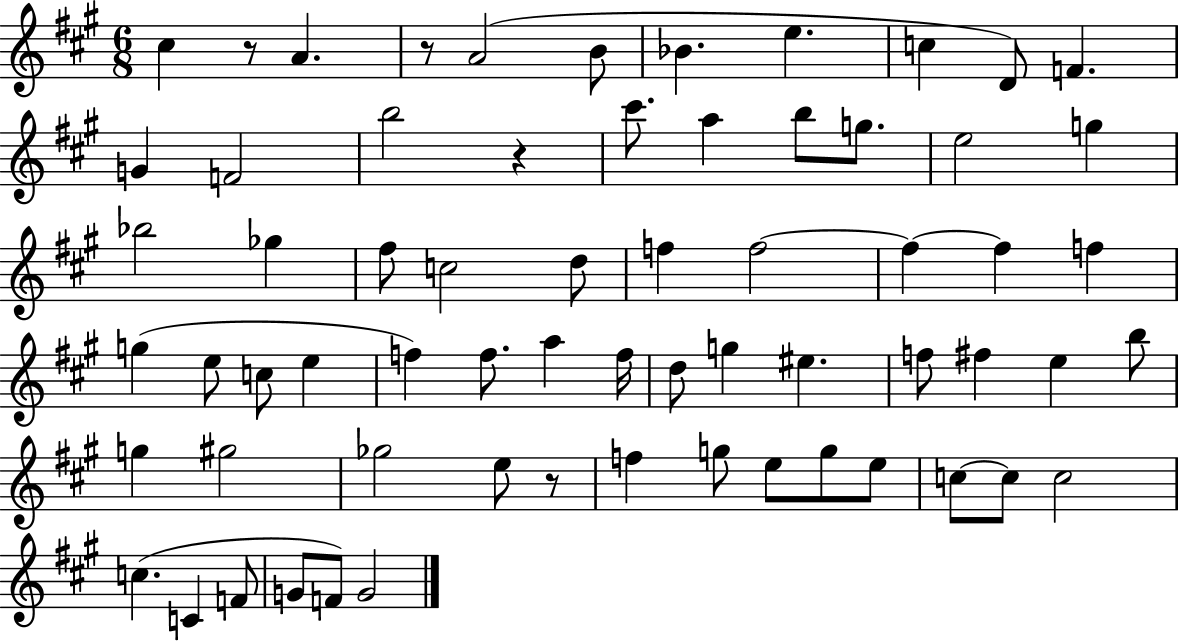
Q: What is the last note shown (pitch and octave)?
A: G4